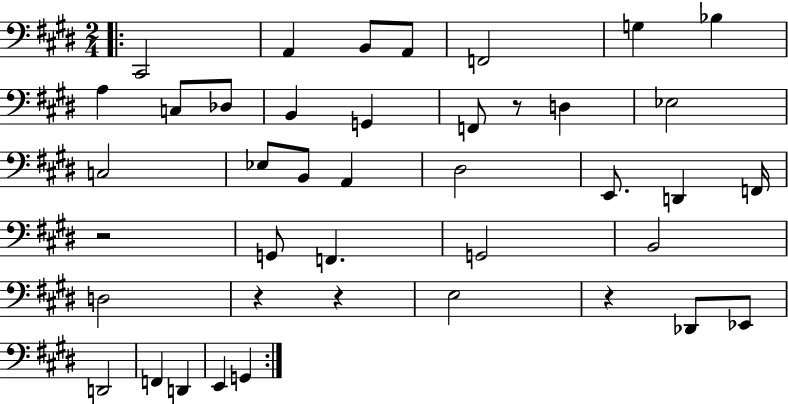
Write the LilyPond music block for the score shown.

{
  \clef bass
  \numericTimeSignature
  \time 2/4
  \key e \major
  \repeat volta 2 { \bar ".|:" cis,2 | a,4 b,8 a,8 | f,2 | g4 bes4 | \break a4 c8 des8 | b,4 g,4 | f,8 r8 d4 | ees2 | \break c2 | ees8 b,8 a,4 | dis2 | e,8. d,4 f,16 | \break r2 | g,8 f,4. | g,2 | b,2 | \break d2 | r4 r4 | e2 | r4 des,8 ees,8 | \break d,2 | f,4 d,4 | e,4 g,4 | }
}